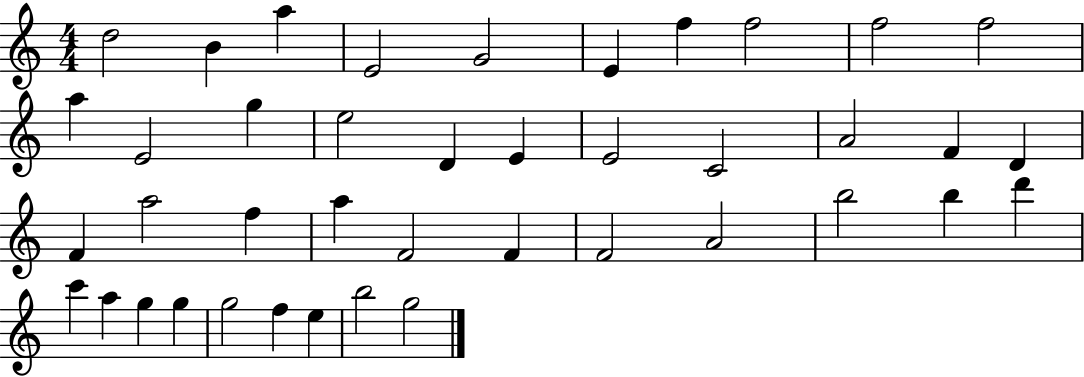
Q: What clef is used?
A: treble